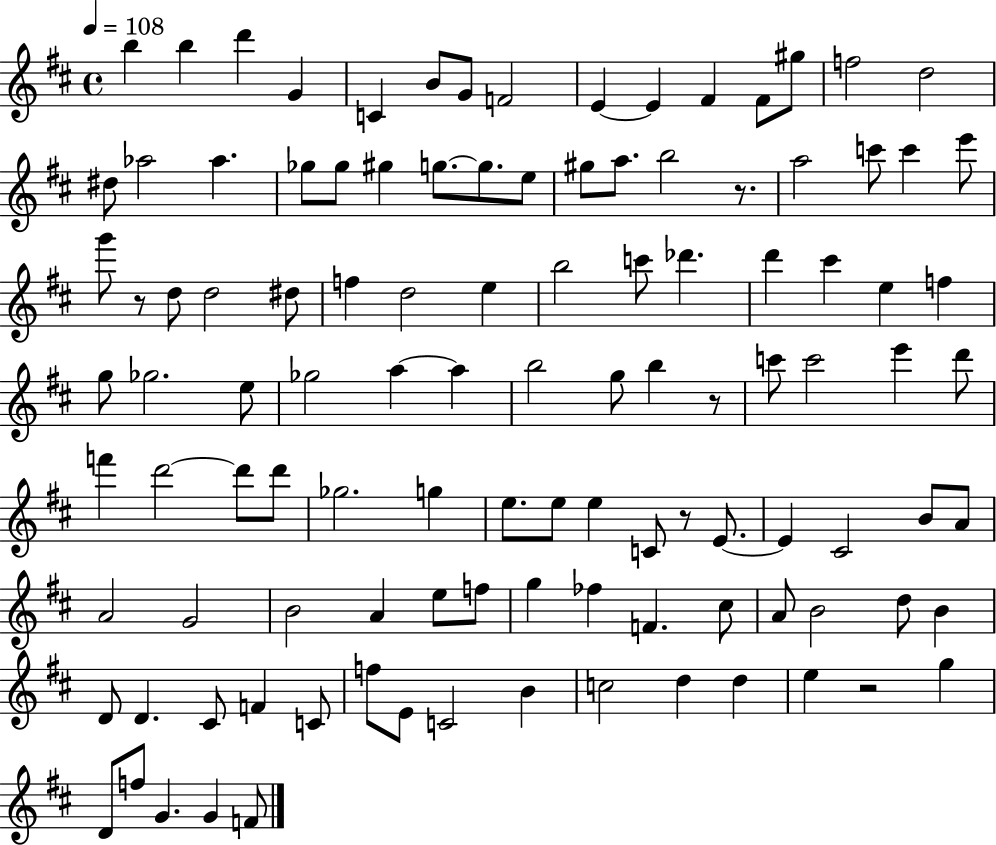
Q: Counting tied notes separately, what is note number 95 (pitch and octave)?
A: C4